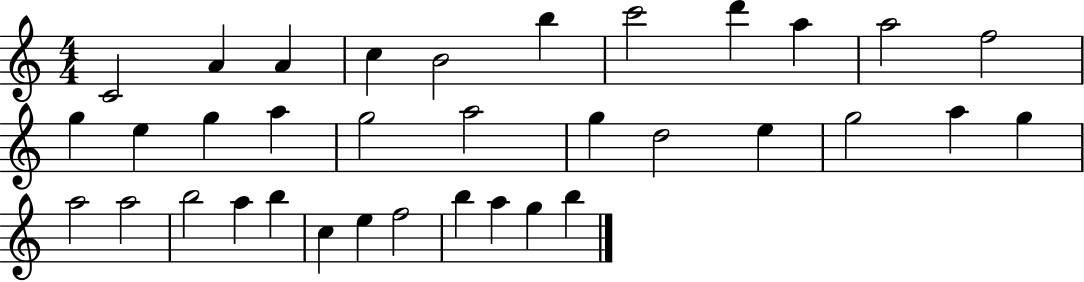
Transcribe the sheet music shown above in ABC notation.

X:1
T:
M:4/4
L:1/8
K:C
C4 A2 A2 | c2 B4 b2 | c'4 d'2 a2 | a4 f4 |
g2 e2 g2 a2 | g4 a4 | g2 d4 e2 | g4 a2 g2 |
a4 a4 | b4 a2 b2 | c2 e2 f4 | b2 a2 g2 b2 |]